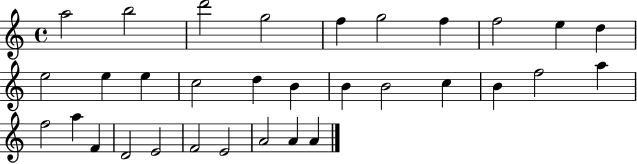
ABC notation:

X:1
T:
M:C
L:1/8
K:C
a4 b4 | d'4 g4 | f2 g4 f2 | f4 e2 d2 |
e4 e2 e2 | c4 d2 B2 | B2 B4 c2 | B2 f4 a2 |
f4 a2 F2 | D4 E4 | F4 E4 | A4 A2 A2 |]